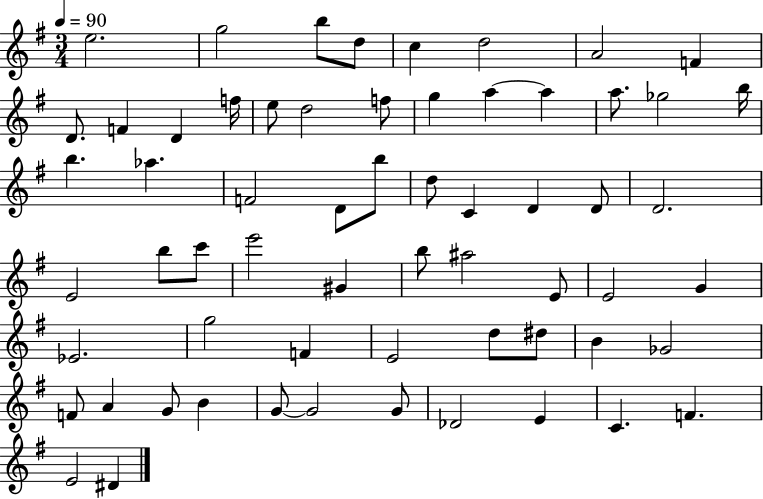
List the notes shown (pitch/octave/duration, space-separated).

E5/h. G5/h B5/e D5/e C5/q D5/h A4/h F4/q D4/e. F4/q D4/q F5/s E5/e D5/h F5/e G5/q A5/q A5/q A5/e. Gb5/h B5/s B5/q. Ab5/q. F4/h D4/e B5/e D5/e C4/q D4/q D4/e D4/h. E4/h B5/e C6/e E6/h G#4/q B5/e A#5/h E4/e E4/h G4/q Eb4/h. G5/h F4/q E4/h D5/e D#5/e B4/q Gb4/h F4/e A4/q G4/e B4/q G4/e G4/h G4/e Db4/h E4/q C4/q. F4/q. E4/h D#4/q